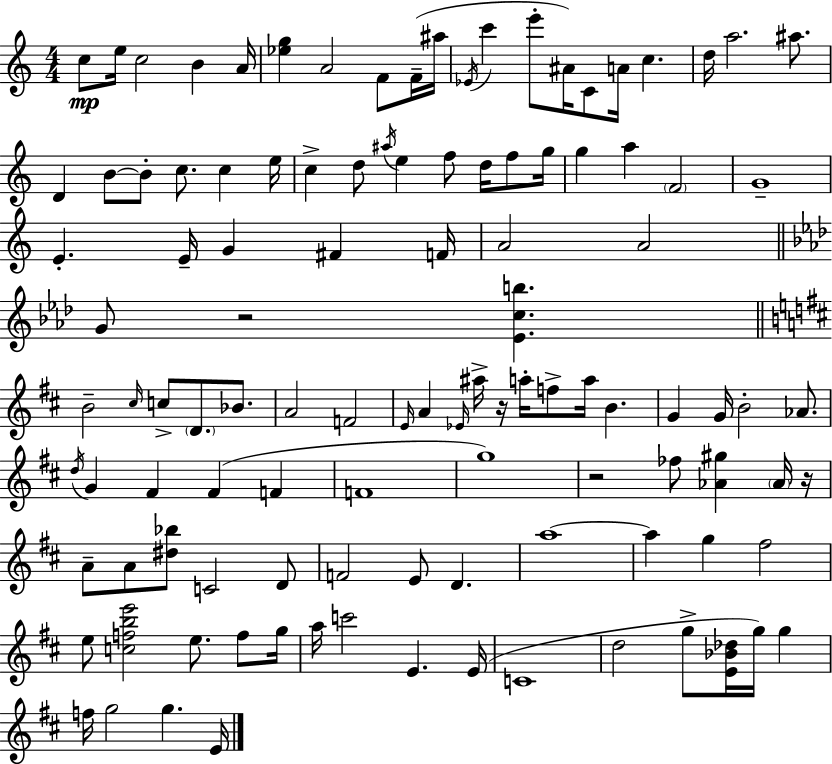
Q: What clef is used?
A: treble